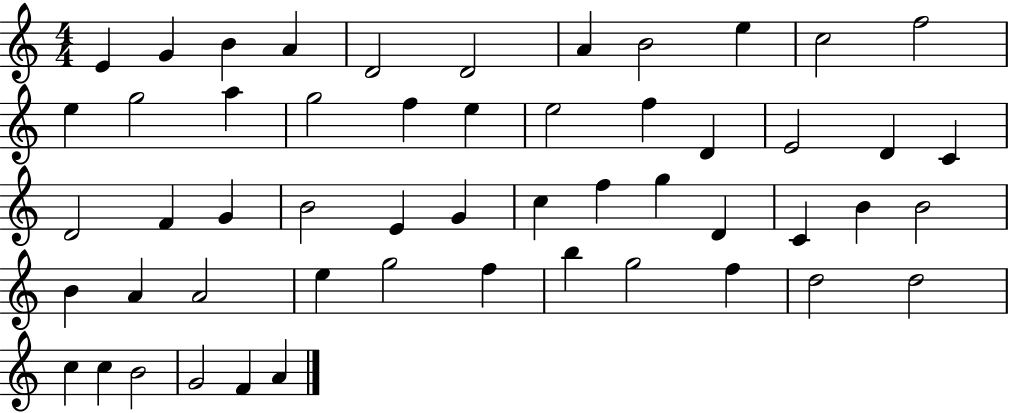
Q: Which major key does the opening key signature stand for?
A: C major